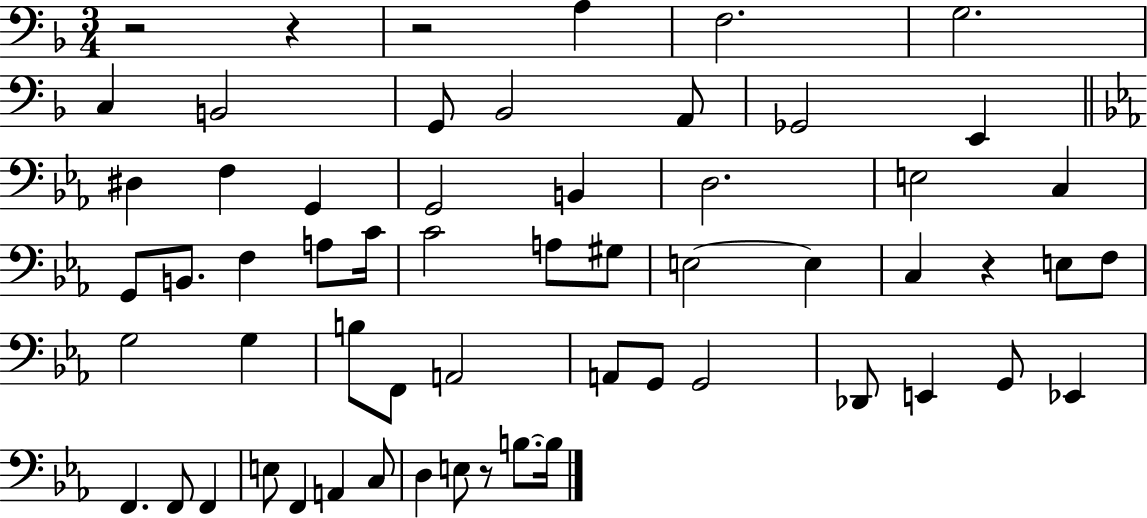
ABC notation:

X:1
T:
M:3/4
L:1/8
K:F clef=bass
z4 z2 | z4 A,2 | F,6 | G,6 |
C,2 =B,,4 | G,, B,,4 A,, | _G,,4 E,,2 ||
K:Cm clef=bass
^D,2 F,2 G,,2 | G,,4 =B,,2 | D,6 | =E,4 C,2 |
G,, =B,,3/2 F,2 =A, C/2 | C4 =A, ^G, | =E,4- =E,2 | C,2 z2 =E, F, |
G,4 G,2 | =B, F,, =A,,4 | =A,, G,, G,,4 | _D,, =E,,2 G,, _E,,2 |
F,,3 F,, F,,2 | =E, F,,2 =A,,2 C, | D,2 =E, z =B,3/2- =B,/2 |]